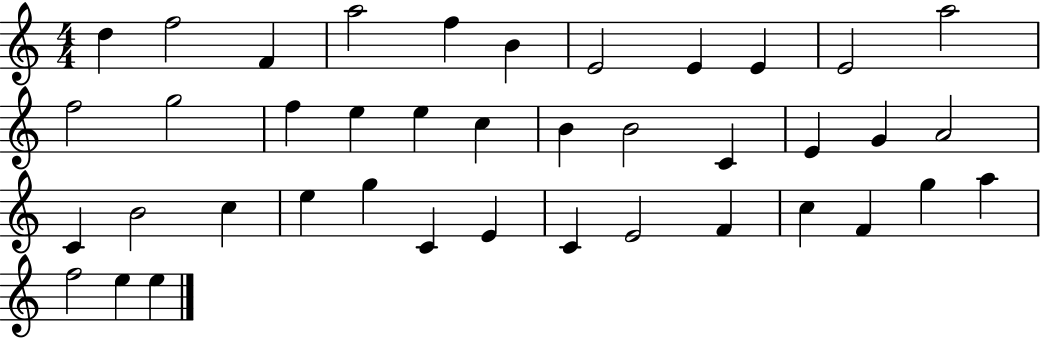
X:1
T:
M:4/4
L:1/8
K:C
d2 f4 F2 | a4 f2 B2 | E4 E2 E2 | E4 a4 |
f4 g4 | f2 e2 e2 c2 | B2 B4 C2 | E2 G2 A4 |
C2 B4 c2 | e2 g2 C2 E2 | C2 E4 F2 | c2 F2 g2 a2 |
f4 e2 e2 |]